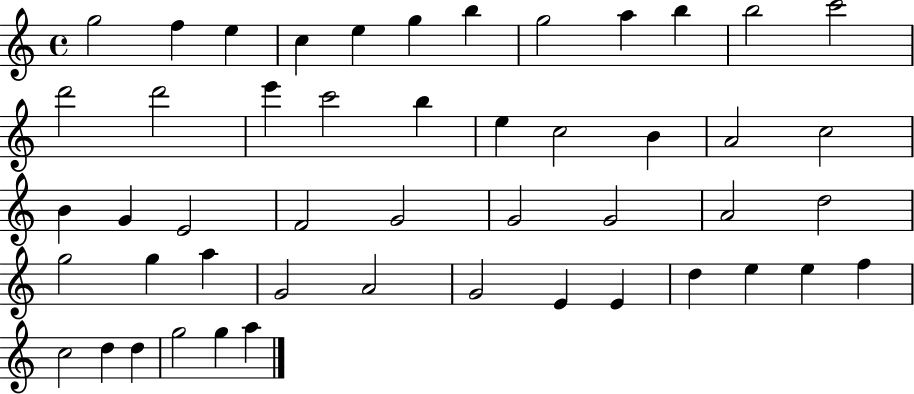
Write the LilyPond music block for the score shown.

{
  \clef treble
  \time 4/4
  \defaultTimeSignature
  \key c \major
  g''2 f''4 e''4 | c''4 e''4 g''4 b''4 | g''2 a''4 b''4 | b''2 c'''2 | \break d'''2 d'''2 | e'''4 c'''2 b''4 | e''4 c''2 b'4 | a'2 c''2 | \break b'4 g'4 e'2 | f'2 g'2 | g'2 g'2 | a'2 d''2 | \break g''2 g''4 a''4 | g'2 a'2 | g'2 e'4 e'4 | d''4 e''4 e''4 f''4 | \break c''2 d''4 d''4 | g''2 g''4 a''4 | \bar "|."
}